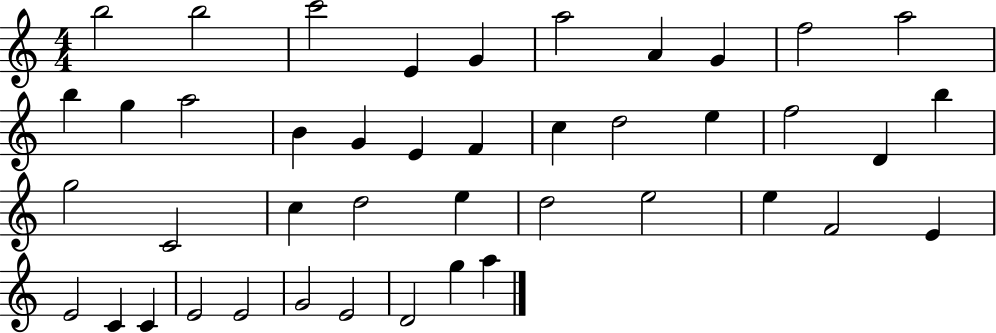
{
  \clef treble
  \numericTimeSignature
  \time 4/4
  \key c \major
  b''2 b''2 | c'''2 e'4 g'4 | a''2 a'4 g'4 | f''2 a''2 | \break b''4 g''4 a''2 | b'4 g'4 e'4 f'4 | c''4 d''2 e''4 | f''2 d'4 b''4 | \break g''2 c'2 | c''4 d''2 e''4 | d''2 e''2 | e''4 f'2 e'4 | \break e'2 c'4 c'4 | e'2 e'2 | g'2 e'2 | d'2 g''4 a''4 | \break \bar "|."
}